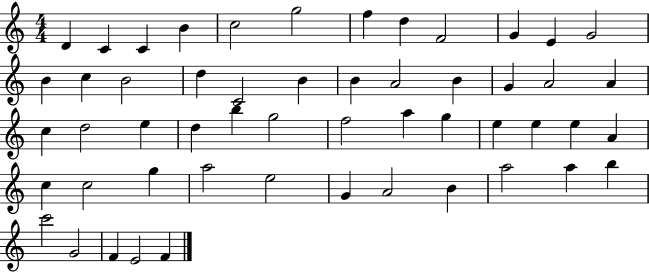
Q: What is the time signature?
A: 4/4